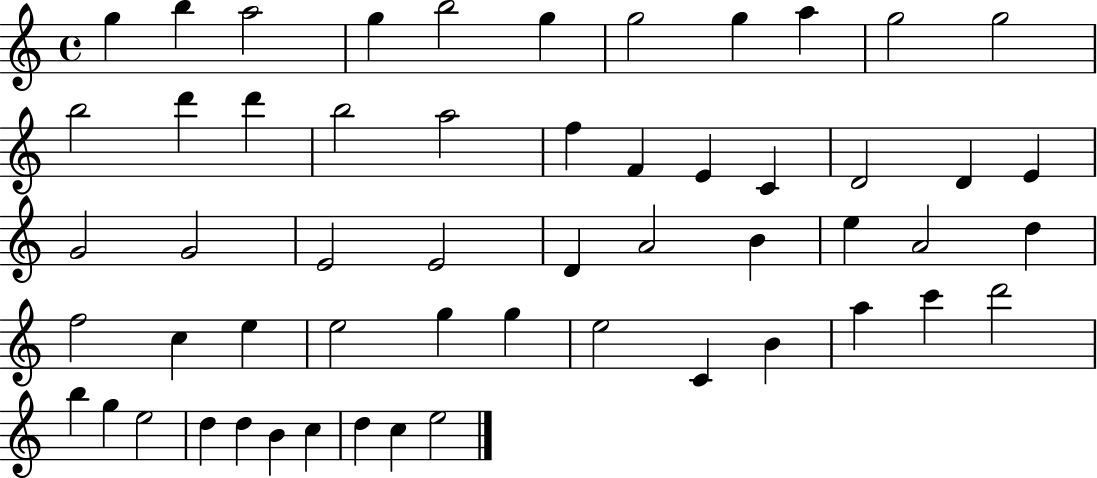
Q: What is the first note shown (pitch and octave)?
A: G5